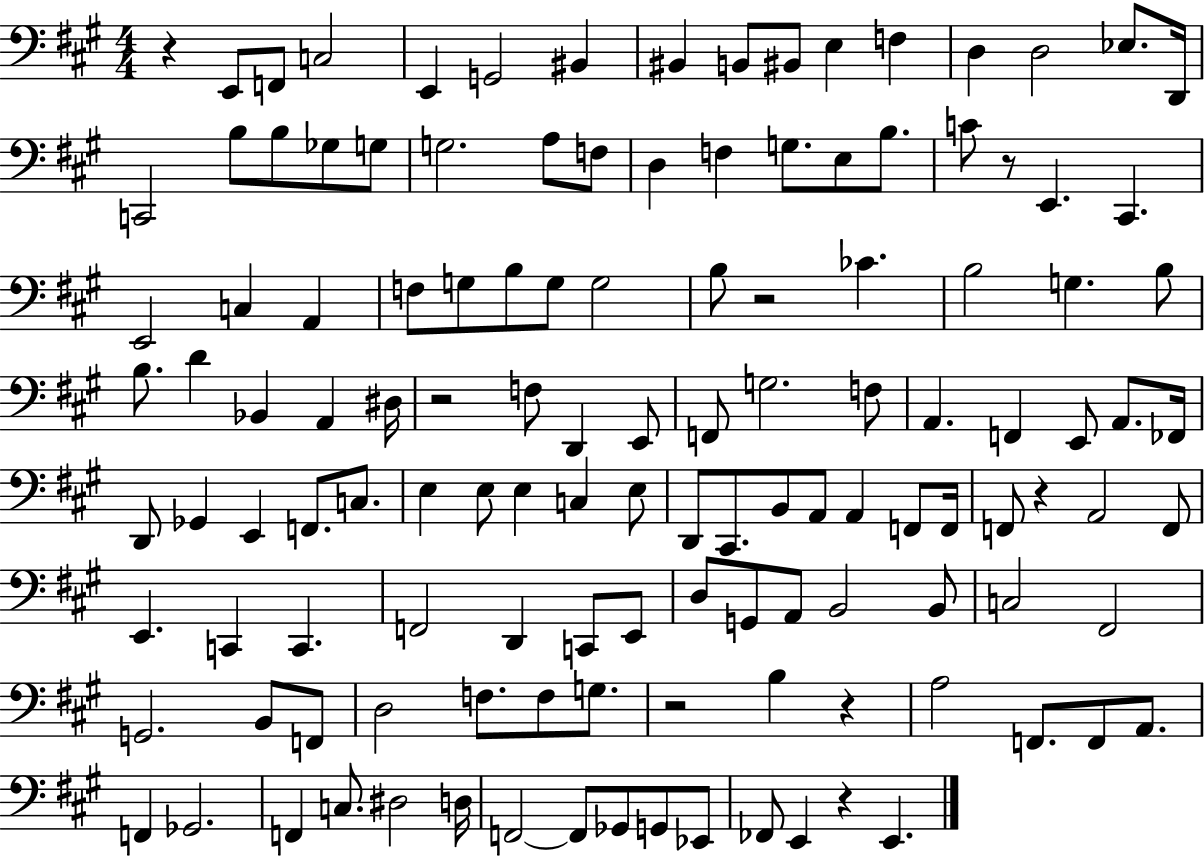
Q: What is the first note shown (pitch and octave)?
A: E2